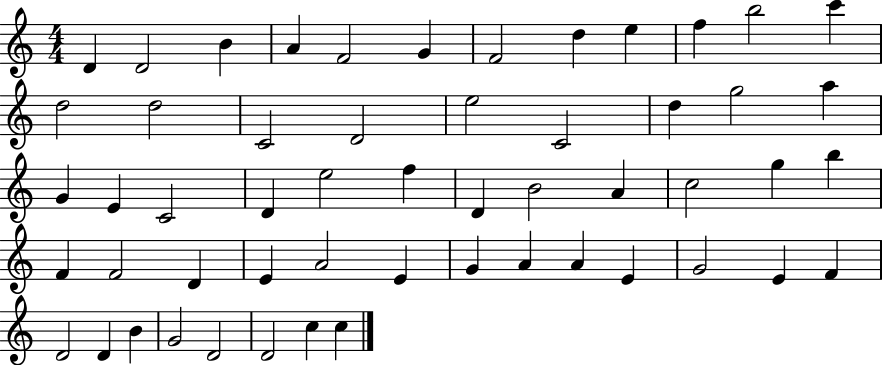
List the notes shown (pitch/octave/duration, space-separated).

D4/q D4/h B4/q A4/q F4/h G4/q F4/h D5/q E5/q F5/q B5/h C6/q D5/h D5/h C4/h D4/h E5/h C4/h D5/q G5/h A5/q G4/q E4/q C4/h D4/q E5/h F5/q D4/q B4/h A4/q C5/h G5/q B5/q F4/q F4/h D4/q E4/q A4/h E4/q G4/q A4/q A4/q E4/q G4/h E4/q F4/q D4/h D4/q B4/q G4/h D4/h D4/h C5/q C5/q